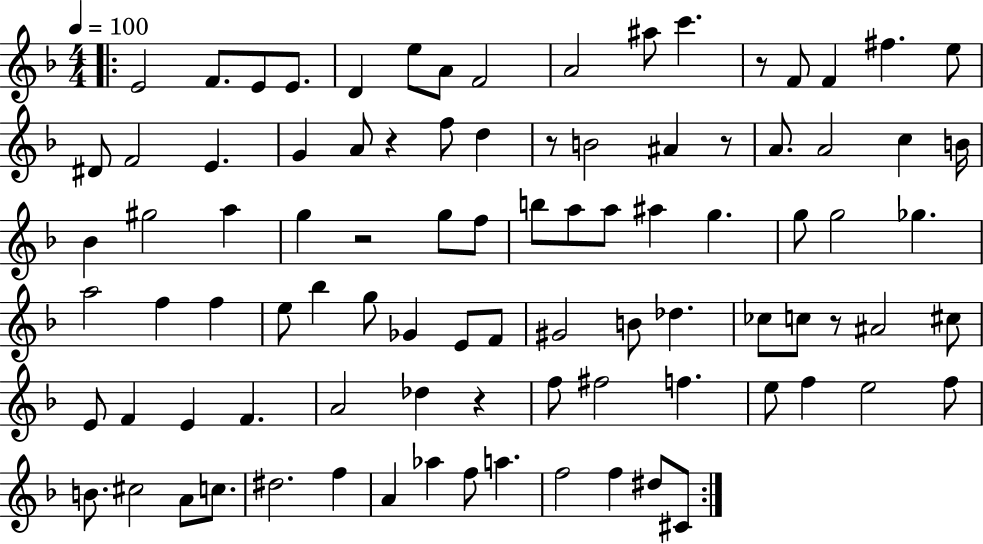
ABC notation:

X:1
T:
M:4/4
L:1/8
Q:1/4=100
K:F
|: E4 F3/2 E E3/2 | D2 e A F4 | A4 ^a c'3 | z F F2 ^f3 e |
^D F4 E3 | G2 A z2 f d2 | z =B4 ^A2 z | A3/2 A4 c2 =B/2 |
B2 ^g4 a2 | g2 z4 g f | =b a a ^a2 g3 | g g4 _g3 |
a4 f2 f2 | e b2 g _G2 E F | ^G4 =B _d3 | _c =c z ^A4 ^c |
E F2 E2 F3 | A4 _d2 z2 | f ^f4 =f3 | e f2 e4 f |
=B3/2 ^c4 A =c3/2 | ^d6 f2 | A2 _a2 f =a3 | f4 f2 ^d ^C :|